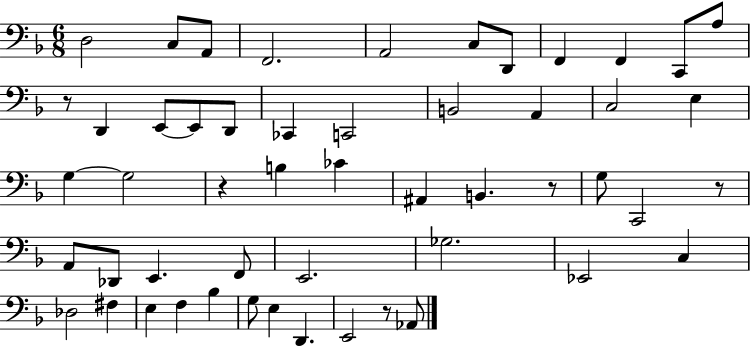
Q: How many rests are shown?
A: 5